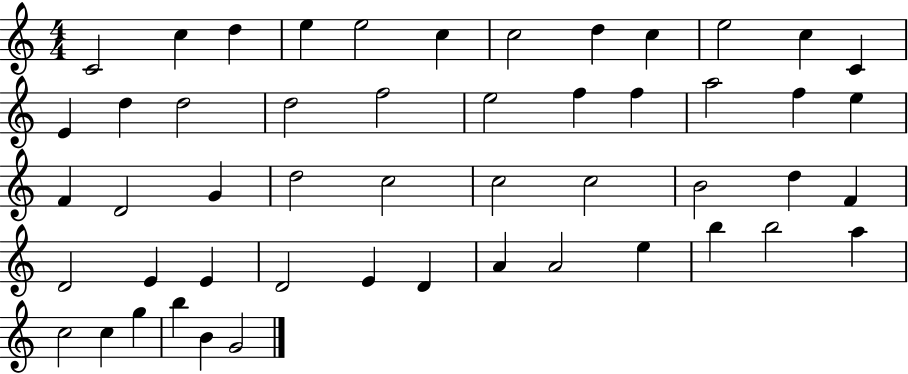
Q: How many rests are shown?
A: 0